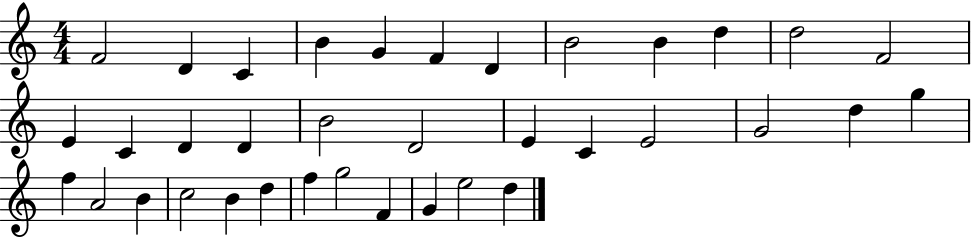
F4/h D4/q C4/q B4/q G4/q F4/q D4/q B4/h B4/q D5/q D5/h F4/h E4/q C4/q D4/q D4/q B4/h D4/h E4/q C4/q E4/h G4/h D5/q G5/q F5/q A4/h B4/q C5/h B4/q D5/q F5/q G5/h F4/q G4/q E5/h D5/q